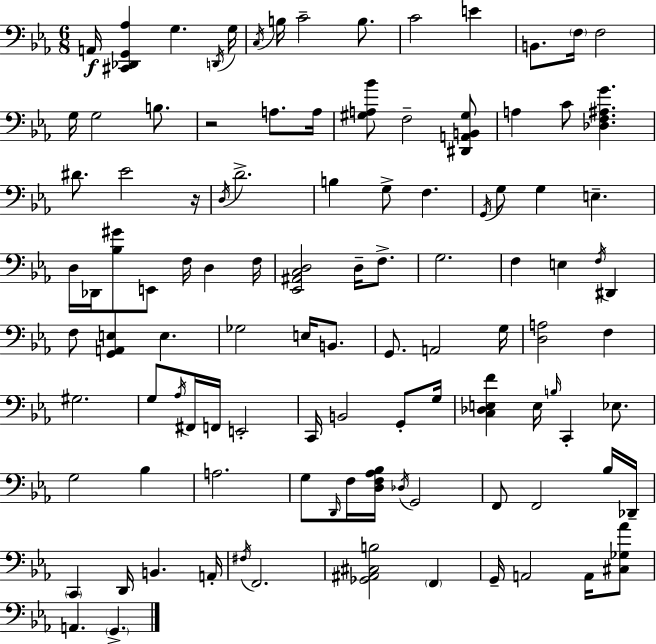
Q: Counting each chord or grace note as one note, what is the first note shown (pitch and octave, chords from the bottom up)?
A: A2